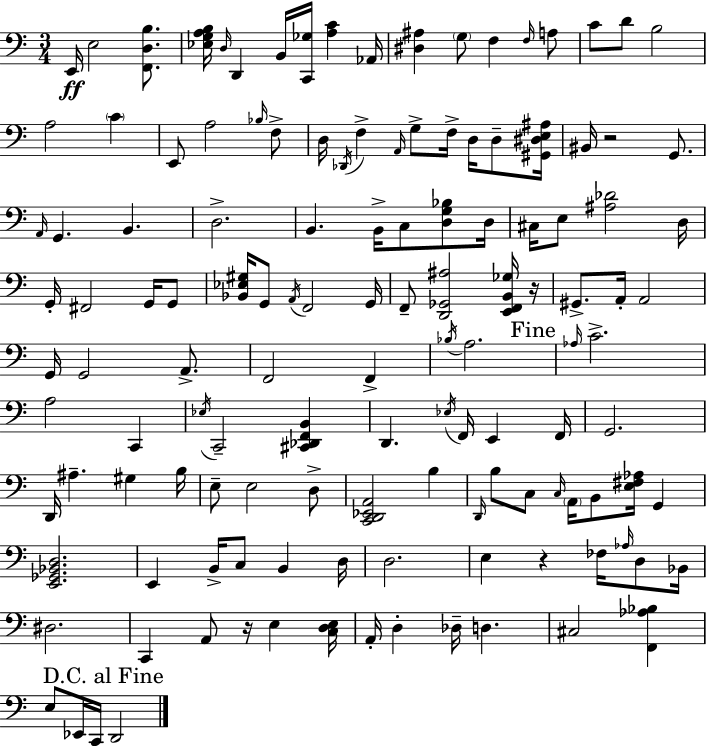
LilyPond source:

{
  \clef bass
  \numericTimeSignature
  \time 3/4
  \key a \minor
  e,16\ff e2 <f, d b>8. | <ees g a b>16 \grace { d16 } d,4 b,16 <c, ges>16 <a c'>4 aes,16 | <dis ais>4 \parenthesize g8 f4 \grace { f16 } a8 | c'8 d'8 b2 | \break a2 \parenthesize c'4 | e,8 a2 \grace { bes16 } f8-> | d16 \acciaccatura { des,16 } f4-> \grace { a,16 } g8-> f16-> d16 d8-- <gis, dis e ais>16 | bis,16 r2 g,8. | \break \grace { a,16 } g,4. b,4. | d2.-> | b,4. b,16-> c8 <d g bes>8 d16 | cis16 e8 <ais des'>2 d16 | \break g,16-. fis,2 g,16 g,8 | <bes, ees gis>16 g,8 \acciaccatura { a,16 } f,2 g,16 | f,8-- <d, ges, ais>2 <e, f, b, ges>16 r16 | gis,8.-> a,16-. a,2 | \break g,16 g,2 a,8.-> | f,2 f,4-> | \acciaccatura { bes16 } a2. | \once \override Score.RehearsalMark.break-visibility = #begin-of-line-invisible \once \override Score.RehearsalMark.self-alignment-X = #RIGHT \mark "Fine" \grace { aes16 } c'2.-> | \break a2 c,4 | \acciaccatura { ees16 } c,2-- <cis, des, f, b,>4 | d,4. \acciaccatura { ees16 } f,16 e,4 f,16 | g,2. | \break d,16 ais4.-- gis4 b16 | e8-- e2 d8-> | <c, d, ees, a,>2 b4 | \grace { d,16 } b8 c8 \grace { c16 } \parenthesize a,16 b,8 <e fis aes>16 g,4 | \break <e, ges, bes, d>2. | e,4 b,16-> c8 b,4 d16 | d2. | e4 r4 fes16 \grace { aes16 } d8 bes,16 | \break dis2. | c,4 a,8 r16 e4 <c d e>16 | a,16-. d4-. des16-- d4. | cis2 <f, aes bes>4 | \break e8 ees,16 c,16 d,2 | \once \override Score.RehearsalMark.break-visibility = #begin-of-line-invisible \once \override Score.RehearsalMark.self-alignment-X = #RIGHT \mark "D.C. al Fine" \bar "|."
}